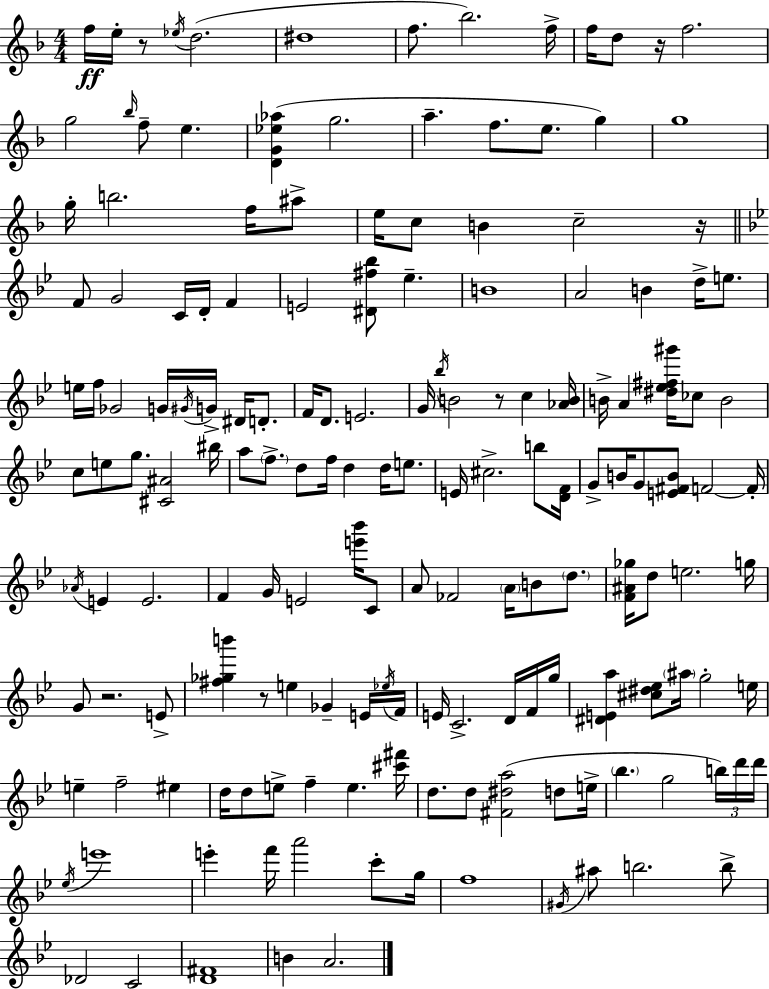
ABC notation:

X:1
T:
M:4/4
L:1/8
K:F
!ff!f/2 .e/2 z {/_e/2} (d6 | ^d8 | f3/2 b6) !accent!f/2 | f/2 d z/2 f6 |
g4 {b/2} !tenuto!f e3 | ([DG_e_a]2 g6 | !tenuto!a3 f3/2 e3/2 g2) | g8 |
.g/2 =b6 f/2 !accent!^a | e/2 c =B2 !tenuto!c4 z/2 ||
K:Gm
F G4 C/2 .D/2 F2 | =E4 [^D^fb] !tenuto!_e3 | =B8 | A4 =B2 !accent!d/2 =e3/2 |
=e/2 f/2 _G4 =G/2 {/^G/2} !accent!=G/2 ^D/2 .=D3/2 | F/2 D3/2 =E6 | G/2 {/b/2} =B4 z c2 [_A=B]/2 | !accent!=B/2 A2 [^de^f^g']/2 _c =B4 |
c =e g3/2 [^C^A]4 ^b/2 | a !accent!f3/2 d f/2 d2 d/2 =e3/2 | =E/2 !accent!^c6 =b [DF]/2 | !accent!G =B/2 G [=E^F=B] =F4- .=F/2 |
{/_A/2} =E2 =E6 | F2 G/2 =E4 [=e'b']/2 C | A _F4 A/2 =B d3/2 | [F^A_g]/2 d =e6 =g/2 |
G z6 !accent!=E | [^f_g=b']2 z =e2 !tenuto!_G2 =E/2 {/_e/2} =F/2 | =E/2 !accent!C6 D/2 F/2 g/2 | [^D=Ea]2 [^c^d_e] ^a/2 .g4 =e/2 |
!tenuto!=e2 !tenuto!f4 ^e2 | d/2 d !accent!=e !tenuto!f2 =e3 [^c'^f']/2 | d3/2 d ([^F^da]4 =d !accent!=e/2 | b3 g4 (3=b/2) d'/2 d'/2 |
{/e/2} =e'8 | .=e'2 f'/2 a'4 .c' g/2 | f8 | {/^G/2} ^a =b6 !accent!=b |
_D4 C4 | [D^F]8 | =B2 A6 |]